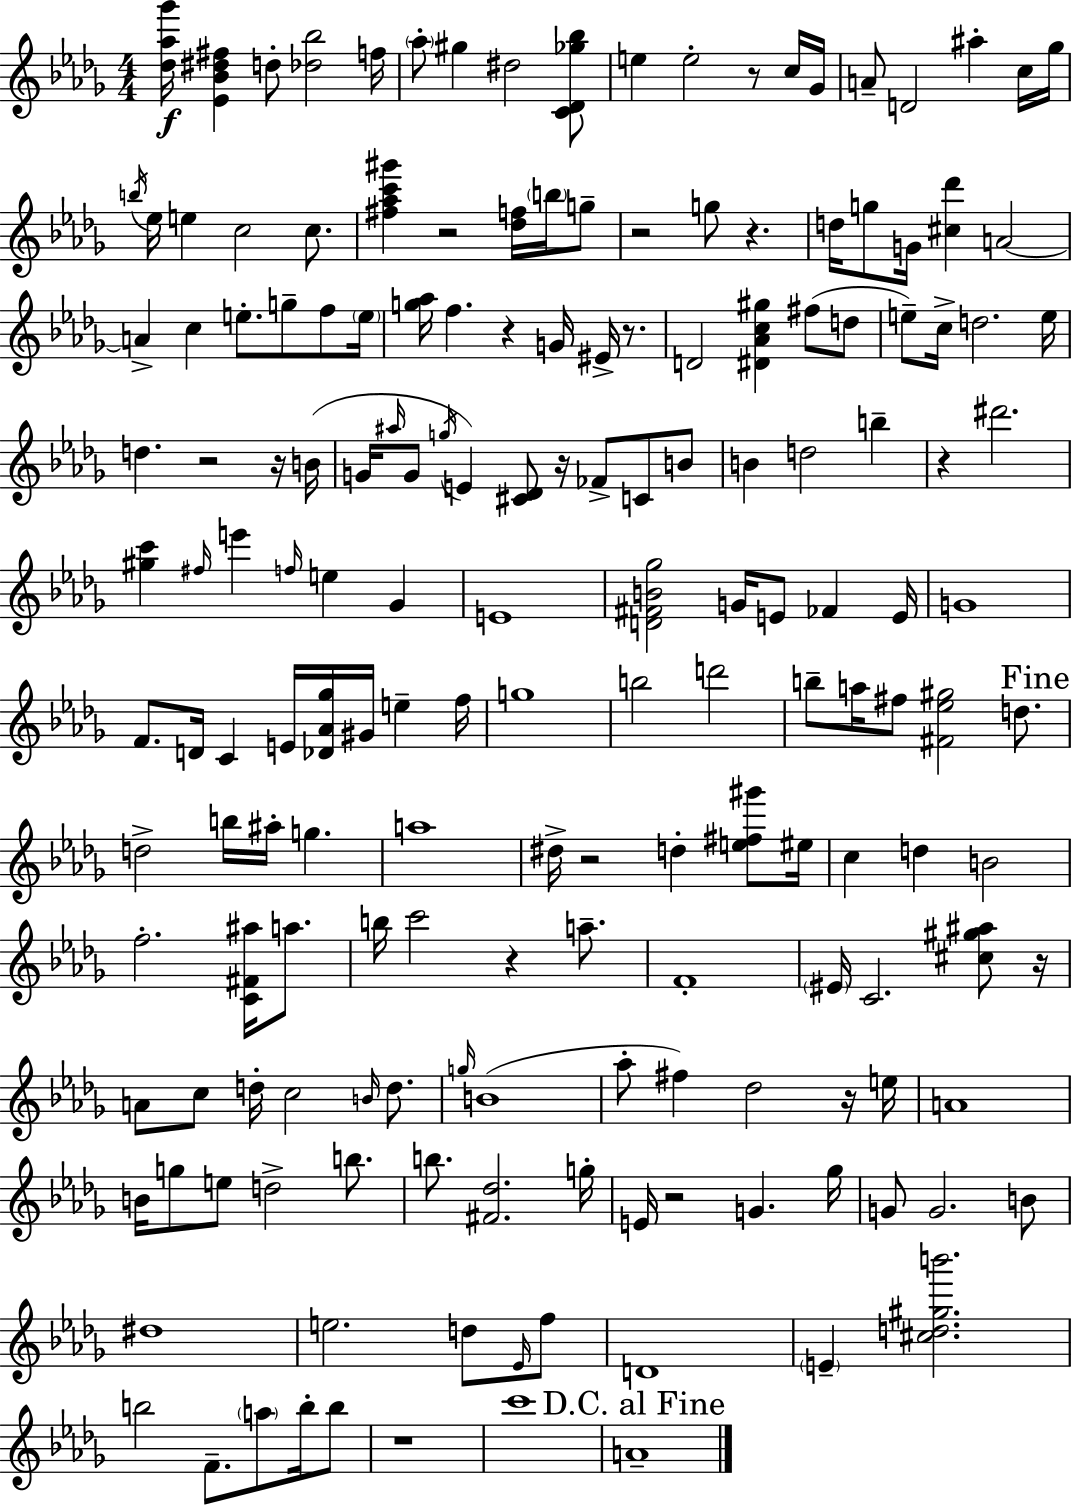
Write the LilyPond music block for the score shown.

{
  \clef treble
  \numericTimeSignature
  \time 4/4
  \key bes \minor
  <des'' aes'' ges'''>16\f <ees' bes' dis'' fis''>4 d''8-. <des'' bes''>2 f''16 | \parenthesize aes''8-. gis''4 dis''2 <c' des' ges'' bes''>8 | e''4 e''2-. r8 c''16 ges'16 | a'8-- d'2 ais''4-. c''16 ges''16 | \break \acciaccatura { b''16 } ees''16 e''4 c''2 c''8. | <fis'' aes'' c''' gis'''>4 r2 <des'' f''>16 \parenthesize b''16 g''8-- | r2 g''8 r4. | d''16 g''8 g'16 <cis'' des'''>4 a'2~ | \break a'4-> c''4 e''8.-. g''8-- f''8 \parenthesize e''16 | <g'' aes''>16 f''4. r4 g'16 eis'16-> r8. | d'2 <dis' aes' c'' gis''>4 fis''8( d''8 | e''8--) c''16-> d''2. e''16 | \break d''4. r2 r16 b'16( | g'16 \grace { ais''16 } g'8 \acciaccatura { g''16 }) e'4 <cis' des'>8 r16 fes'8-> c'8 b'8 | b'4 d''2 b''4-- | r4 dis'''2. | \break <gis'' c'''>4 \grace { fis''16 } e'''4 \grace { f''16 } e''4 ges'4 | e'1 | <d' fis' b' ges''>2 g'16 e'8 fes'4 e'16 | g'1 | \break f'8. d'16 c'4 e'16 <des' aes' ges''>16 gis'16 e''4-- f''16 | g''1 | b''2 d'''2 | b''8-- a''16 fis''8 <fis' ees'' gis''>2 d''8. | \break \once \override Score.RehearsalMark.break-visibility = #begin-of-line-invisible \once \override Score.RehearsalMark.self-alignment-X = #RIGHT \mark "Fine" d''2-> b''16 ais''16-. g''4. | a''1 | dis''16-> r2 d''4-. <e'' fis'' gis'''>8 eis''16 | c''4 d''4 b'2 | \break f''2.-. <c' fis' ais''>16 a''8. | b''16 c'''2 r4 a''8.-- | f'1-. | \parenthesize eis'16 c'2. <cis'' gis'' ais''>8 r16 | \break a'8 c''8 d''16-. c''2 \grace { b'16 } d''8. | \grace { g''16 } b'1( | aes''8-. fis''4) des''2 r16 e''16 | a'1 | \break b'16 g''8 e''8 d''2-> b''8. | b''8. <fis' des''>2. g''16-. | e'16 r2 g'4. ges''16 | g'8 g'2. b'8 | \break dis''1 | e''2. d''8 \grace { ees'16 } f''8 | d'1 | \parenthesize e'4-- <cis'' d'' gis'' b'''>2. | \break b''2 f'8.-- \parenthesize a''8 b''16-. b''8 | r1 | c'''1 | a'1-- | \break \once \override Score.RehearsalMark.break-visibility = #begin-of-line-invisible \once \override Score.RehearsalMark.self-alignment-X = #RIGHT \mark "D.C. al Fine" \bar "|."
}